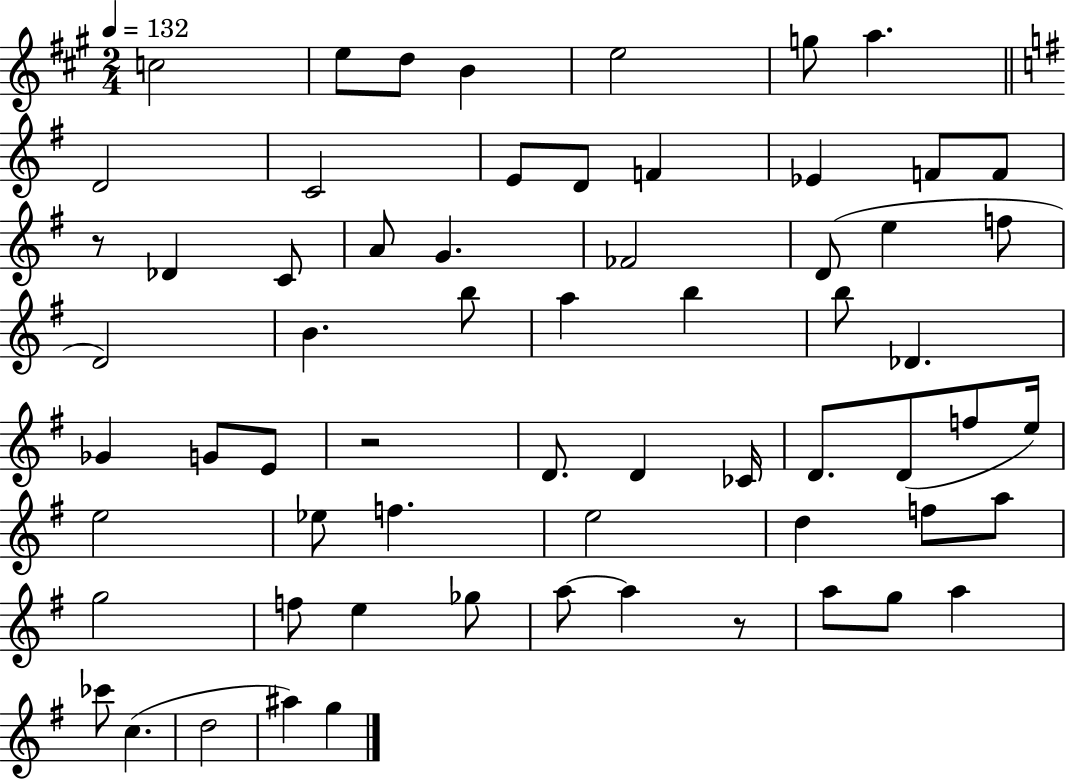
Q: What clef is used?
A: treble